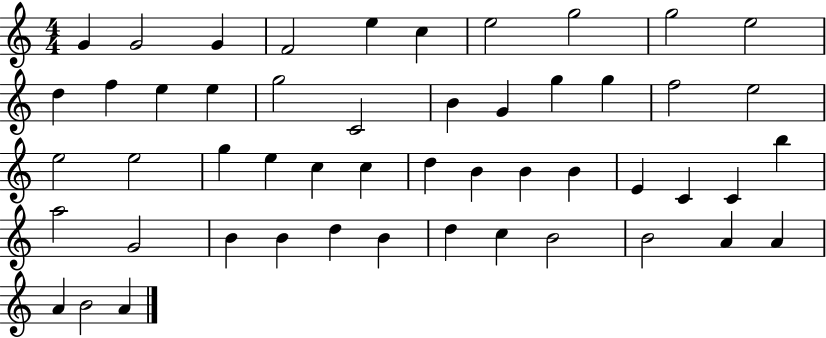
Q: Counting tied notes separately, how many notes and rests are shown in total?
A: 51